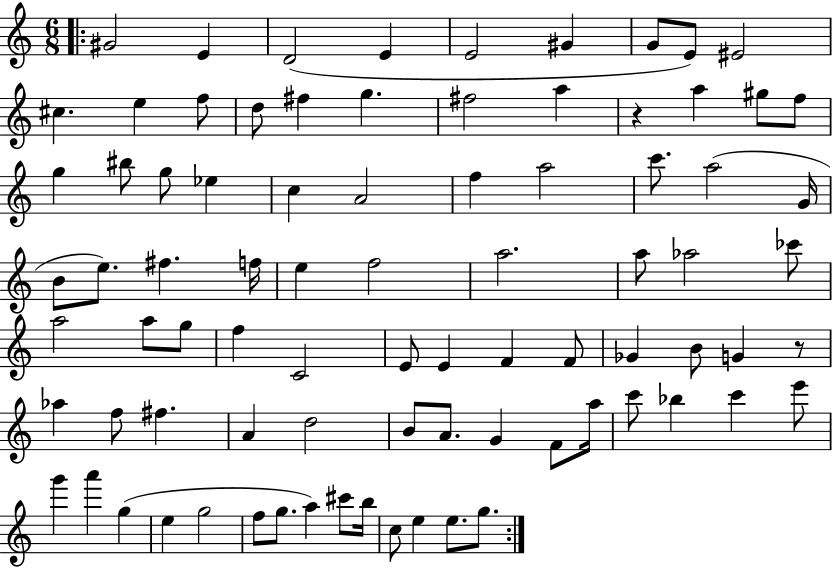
{
  \clef treble
  \numericTimeSignature
  \time 6/8
  \key c \major
  \repeat volta 2 { \bar ".|:" gis'2 e'4 | d'2( e'4 | e'2 gis'4 | g'8 e'8) eis'2 | \break cis''4. e''4 f''8 | d''8 fis''4 g''4. | fis''2 a''4 | r4 a''4 gis''8 f''8 | \break g''4 bis''8 g''8 ees''4 | c''4 a'2 | f''4 a''2 | c'''8. a''2( g'16 | \break b'8 e''8.) fis''4. f''16 | e''4 f''2 | a''2. | a''8 aes''2 ces'''8 | \break a''2 a''8 g''8 | f''4 c'2 | e'8 e'4 f'4 f'8 | ges'4 b'8 g'4 r8 | \break aes''4 f''8 fis''4. | a'4 d''2 | b'8 a'8. g'4 f'8 a''16 | c'''8 bes''4 c'''4 e'''8 | \break g'''4 a'''4 g''4( | e''4 g''2 | f''8 g''8. a''4) cis'''8 b''16 | c''8 e''4 e''8. g''8. | \break }
}